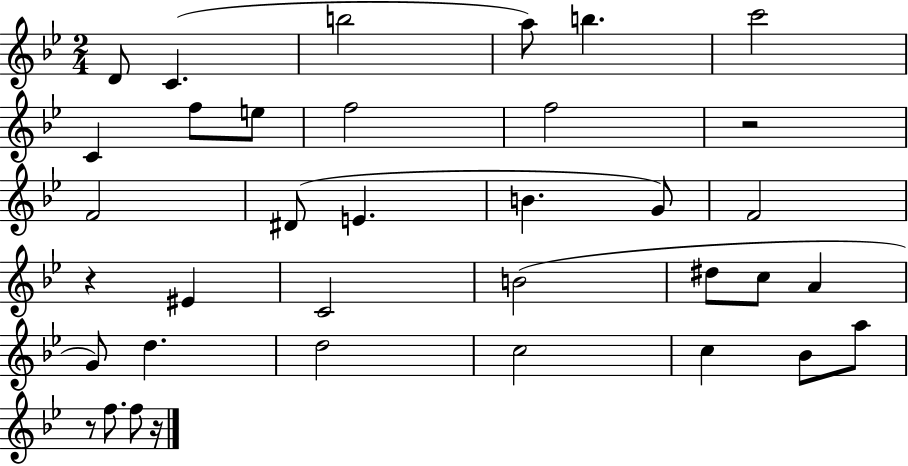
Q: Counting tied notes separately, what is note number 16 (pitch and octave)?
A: G4